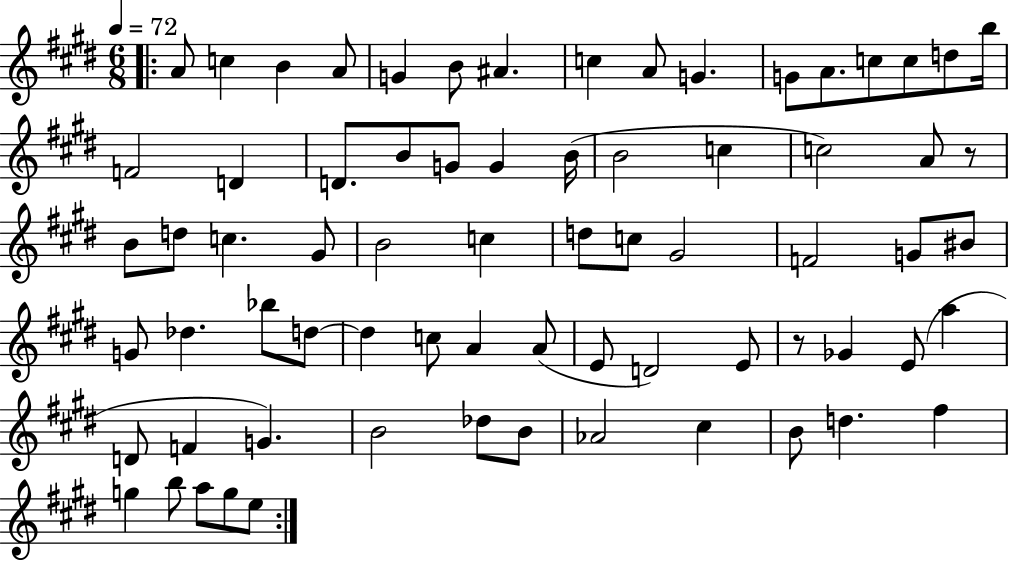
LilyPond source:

{
  \clef treble
  \numericTimeSignature
  \time 6/8
  \key e \major
  \tempo 4 = 72
  \repeat volta 2 { \bar ".|:" a'8 c''4 b'4 a'8 | g'4 b'8 ais'4. | c''4 a'8 g'4. | g'8 a'8. c''8 c''8 d''8 b''16 | \break f'2 d'4 | d'8. b'8 g'8 g'4 b'16( | b'2 c''4 | c''2) a'8 r8 | \break b'8 d''8 c''4. gis'8 | b'2 c''4 | d''8 c''8 gis'2 | f'2 g'8 bis'8 | \break g'8 des''4. bes''8 d''8~ | d''4 c''8 a'4 a'8( | e'8 d'2) e'8 | r8 ges'4 e'8( a''4 | \break d'8 f'4 g'4.) | b'2 des''8 b'8 | aes'2 cis''4 | b'8 d''4. fis''4 | \break g''4 b''8 a''8 g''8 e''8 | }
}